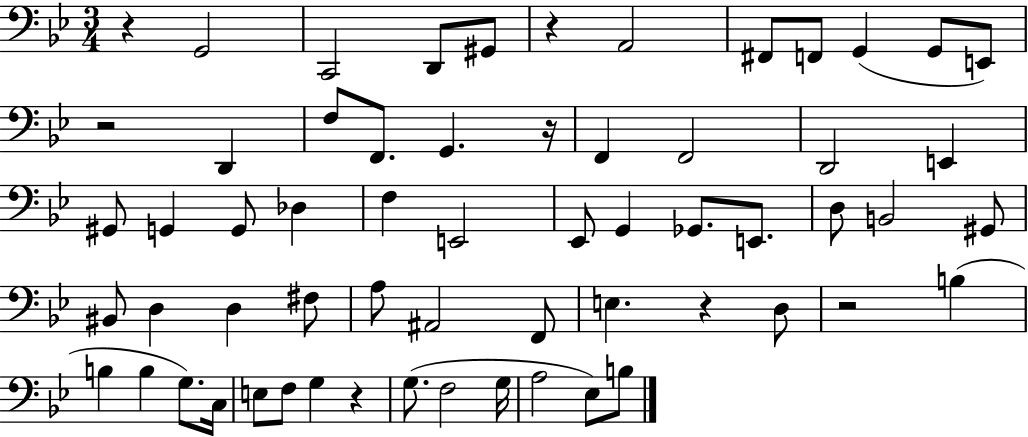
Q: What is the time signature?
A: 3/4